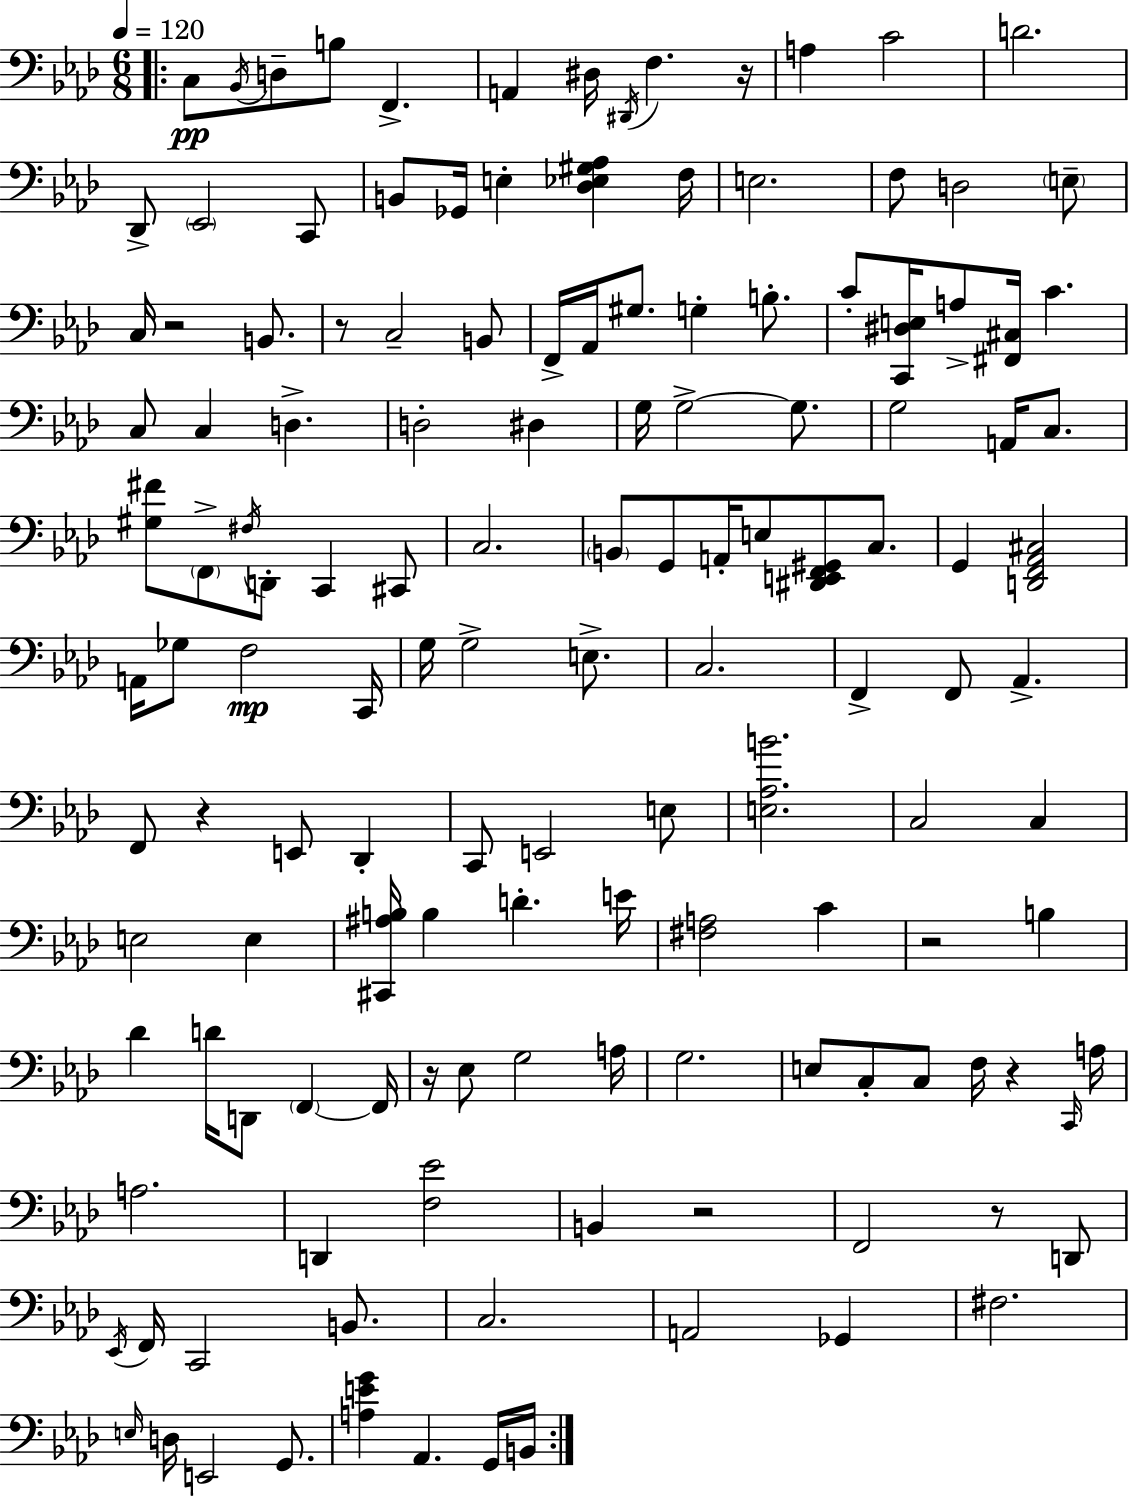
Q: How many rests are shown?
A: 9